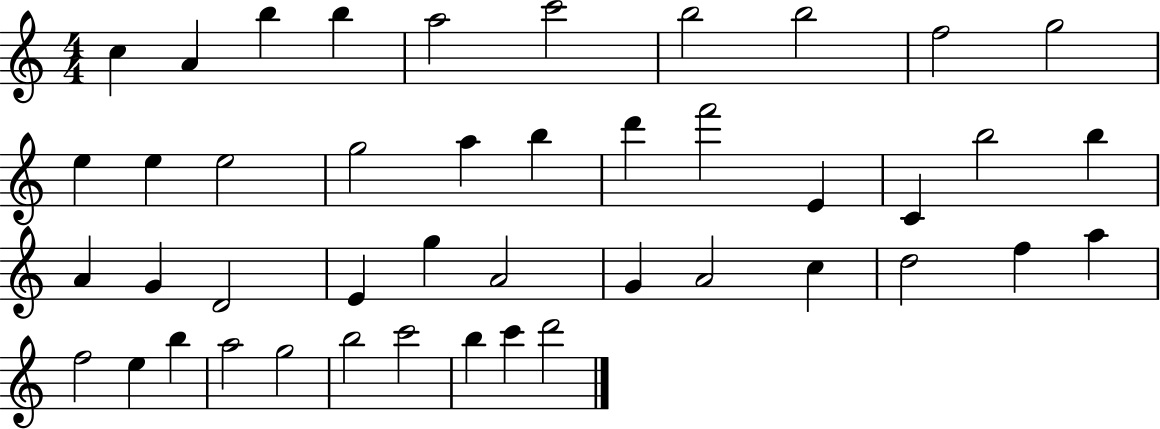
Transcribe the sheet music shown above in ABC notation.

X:1
T:
M:4/4
L:1/8
K:C
c2 A2 b2 b2 | a4 c'4 | b4 b4 | f4 g4 |
e2 e2 e4 | g4 a2 b2 | d'2 f'4 E2 | C2 b4 b2 |
A2 G2 D4 | E2 g2 A4 | G2 A4 c2 | d4 f2 a2 |
f4 e2 b2 | a4 g4 | b4 c'4 | b2 c'2 d'4 |]